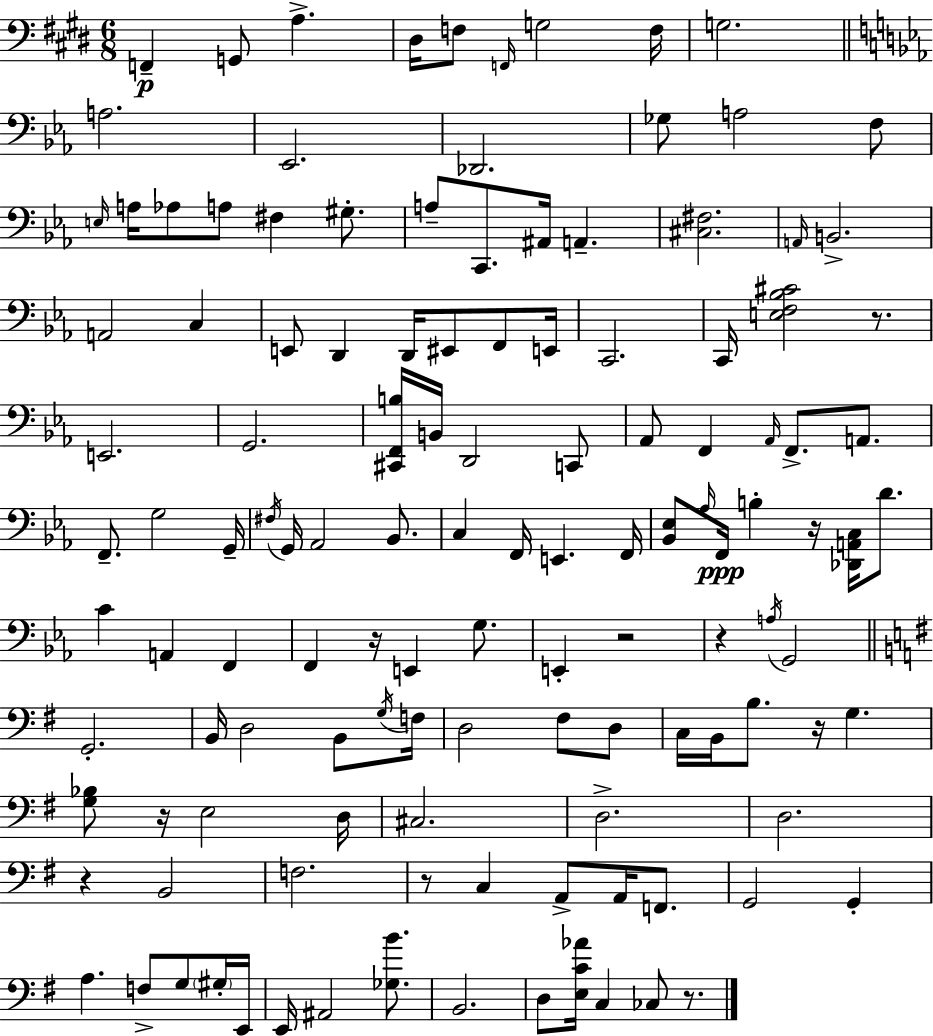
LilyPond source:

{
  \clef bass
  \numericTimeSignature
  \time 6/8
  \key e \major
  f,4--\p g,8 a4.-> | dis16 f8 \grace { f,16 } g2 f16 | g2. | \bar "||" \break \key ees \major a2. | ees,2. | des,2. | ges8 a2 f8 | \break \grace { e16 } a16 aes8 a8 fis4 gis8.-. | a8-- c,8. ais,16 a,4.-- | <cis fis>2. | \grace { a,16 } b,2.-> | \break a,2 c4 | e,8 d,4 d,16 eis,8 f,8 e,16 | c,2. | c,16 <e f bes cis'>2 r8. | \break e,2. | g,2. | <cis, f, b>16 b,16 d,2 c,8 | aes,8 f,4 \grace { aes,16 } f,8.-> a,8. | \break f,8.-- g2 g,16-- | \acciaccatura { fis16 } g,16 aes,2 bes,8. | c4 f,16 e,4. f,16 | <bes, ees>8 \grace { aes16 }\ppp f,16 b4-. r16 <des, a, c>16 d'8. | \break c'4 a,4 f,4 | f,4 r16 e,4 g8. | e,4-. r2 | r4 \acciaccatura { a16 } g,2 | \break \bar "||" \break \key e \minor g,2.-. | b,16 d2 b,8 \acciaccatura { g16 } f16 | d2 fis8 d8 | c16 b,16 b8. r16 g4. | \break <g bes>8 r16 e2 d16 | cis2. | d2.-> | d2. | \break r4 b,2 | f2. | r8 c4 a,8-> a,16 f,8. | g,2 g,4-. | \break a4. f8-> g8 \parenthesize gis16-. e,16 | e,16 ais,2 <ges b'>8. | b,2. | d8 <e c' aes'>16 c4 ces8 r8. | \break \bar "|."
}